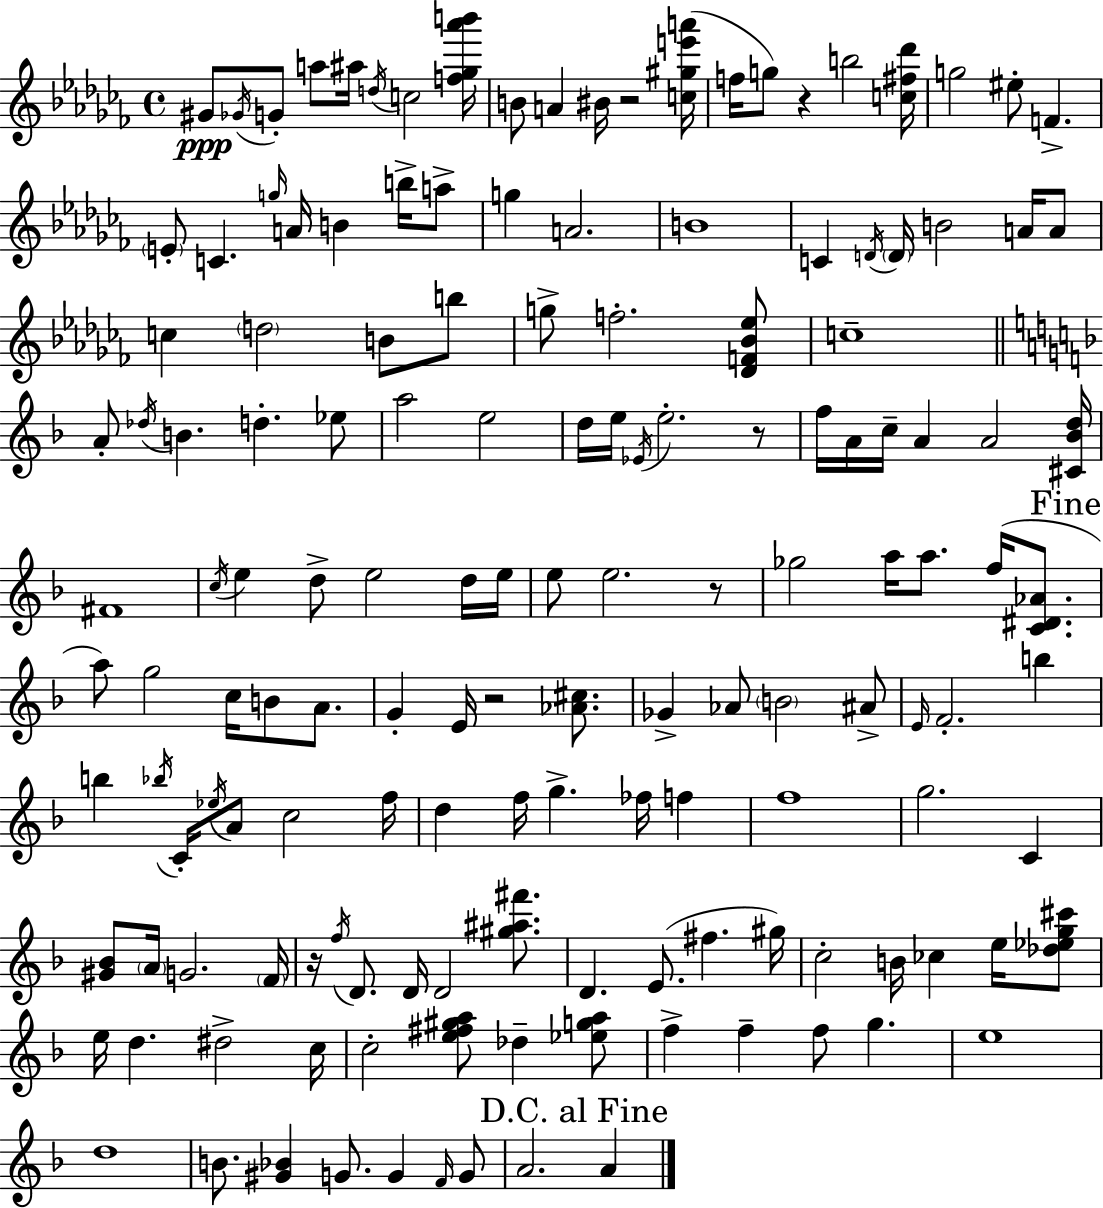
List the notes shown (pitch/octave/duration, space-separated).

G#4/e {Gb4/s} G4/e A5/e A#5/s {D5/s} C5/h [F5,Gb5,Ab6,B6]/s B4/e A4/q B#4/s R/h [C5,G#5,E6,A6]/s F5/s G5/e R/q B5/h [C5,F#5,Db6]/s G5/h E#5/e F4/q. E4/e C4/q. {G5/s} A4/s B4/q B5/s A5/e G5/q A4/h. B4/w C4/q {D4/s} D4/s B4/h A4/s A4/e C5/q D5/h B4/e B5/e G5/e F5/h. [Db4,F4,Bb4,Eb5]/e C5/w A4/e {Db5/s} B4/q. D5/q. Eb5/e A5/h E5/h D5/s E5/s {Eb4/s} E5/h. R/e F5/s A4/s C5/s A4/q A4/h [C#4,Bb4,D5]/s F#4/w {C5/s} E5/q D5/e E5/h D5/s E5/s E5/e E5/h. R/e Gb5/h A5/s A5/e. F5/s [C4,D#4,Ab4]/e. A5/e G5/h C5/s B4/e A4/e. G4/q E4/s R/h [Ab4,C#5]/e. Gb4/q Ab4/e B4/h A#4/e {E4/s} F4/h. B5/q B5/q {Bb5/s} C4/s {Eb5/s} A4/e C5/h F5/s D5/q F5/s G5/q. Fb5/s F5/q F5/w G5/h. C4/q [G#4,Bb4]/e A4/s G4/h. F4/s R/s {F5/s} D4/e. D4/s D4/h [G#5,A#5,F#6]/e. D4/q. E4/e. F#5/q. G#5/s C5/h B4/s Cb5/q E5/s [Db5,Eb5,G5,C#6]/e E5/s D5/q. D#5/h C5/s C5/h [E5,F#5,G#5,A5]/e Db5/q [Eb5,G5,A5]/e F5/q F5/q F5/e G5/q. E5/w D5/w B4/e. [G#4,Bb4]/q G4/e. G4/q {F4/s} G4/e A4/h. A4/q